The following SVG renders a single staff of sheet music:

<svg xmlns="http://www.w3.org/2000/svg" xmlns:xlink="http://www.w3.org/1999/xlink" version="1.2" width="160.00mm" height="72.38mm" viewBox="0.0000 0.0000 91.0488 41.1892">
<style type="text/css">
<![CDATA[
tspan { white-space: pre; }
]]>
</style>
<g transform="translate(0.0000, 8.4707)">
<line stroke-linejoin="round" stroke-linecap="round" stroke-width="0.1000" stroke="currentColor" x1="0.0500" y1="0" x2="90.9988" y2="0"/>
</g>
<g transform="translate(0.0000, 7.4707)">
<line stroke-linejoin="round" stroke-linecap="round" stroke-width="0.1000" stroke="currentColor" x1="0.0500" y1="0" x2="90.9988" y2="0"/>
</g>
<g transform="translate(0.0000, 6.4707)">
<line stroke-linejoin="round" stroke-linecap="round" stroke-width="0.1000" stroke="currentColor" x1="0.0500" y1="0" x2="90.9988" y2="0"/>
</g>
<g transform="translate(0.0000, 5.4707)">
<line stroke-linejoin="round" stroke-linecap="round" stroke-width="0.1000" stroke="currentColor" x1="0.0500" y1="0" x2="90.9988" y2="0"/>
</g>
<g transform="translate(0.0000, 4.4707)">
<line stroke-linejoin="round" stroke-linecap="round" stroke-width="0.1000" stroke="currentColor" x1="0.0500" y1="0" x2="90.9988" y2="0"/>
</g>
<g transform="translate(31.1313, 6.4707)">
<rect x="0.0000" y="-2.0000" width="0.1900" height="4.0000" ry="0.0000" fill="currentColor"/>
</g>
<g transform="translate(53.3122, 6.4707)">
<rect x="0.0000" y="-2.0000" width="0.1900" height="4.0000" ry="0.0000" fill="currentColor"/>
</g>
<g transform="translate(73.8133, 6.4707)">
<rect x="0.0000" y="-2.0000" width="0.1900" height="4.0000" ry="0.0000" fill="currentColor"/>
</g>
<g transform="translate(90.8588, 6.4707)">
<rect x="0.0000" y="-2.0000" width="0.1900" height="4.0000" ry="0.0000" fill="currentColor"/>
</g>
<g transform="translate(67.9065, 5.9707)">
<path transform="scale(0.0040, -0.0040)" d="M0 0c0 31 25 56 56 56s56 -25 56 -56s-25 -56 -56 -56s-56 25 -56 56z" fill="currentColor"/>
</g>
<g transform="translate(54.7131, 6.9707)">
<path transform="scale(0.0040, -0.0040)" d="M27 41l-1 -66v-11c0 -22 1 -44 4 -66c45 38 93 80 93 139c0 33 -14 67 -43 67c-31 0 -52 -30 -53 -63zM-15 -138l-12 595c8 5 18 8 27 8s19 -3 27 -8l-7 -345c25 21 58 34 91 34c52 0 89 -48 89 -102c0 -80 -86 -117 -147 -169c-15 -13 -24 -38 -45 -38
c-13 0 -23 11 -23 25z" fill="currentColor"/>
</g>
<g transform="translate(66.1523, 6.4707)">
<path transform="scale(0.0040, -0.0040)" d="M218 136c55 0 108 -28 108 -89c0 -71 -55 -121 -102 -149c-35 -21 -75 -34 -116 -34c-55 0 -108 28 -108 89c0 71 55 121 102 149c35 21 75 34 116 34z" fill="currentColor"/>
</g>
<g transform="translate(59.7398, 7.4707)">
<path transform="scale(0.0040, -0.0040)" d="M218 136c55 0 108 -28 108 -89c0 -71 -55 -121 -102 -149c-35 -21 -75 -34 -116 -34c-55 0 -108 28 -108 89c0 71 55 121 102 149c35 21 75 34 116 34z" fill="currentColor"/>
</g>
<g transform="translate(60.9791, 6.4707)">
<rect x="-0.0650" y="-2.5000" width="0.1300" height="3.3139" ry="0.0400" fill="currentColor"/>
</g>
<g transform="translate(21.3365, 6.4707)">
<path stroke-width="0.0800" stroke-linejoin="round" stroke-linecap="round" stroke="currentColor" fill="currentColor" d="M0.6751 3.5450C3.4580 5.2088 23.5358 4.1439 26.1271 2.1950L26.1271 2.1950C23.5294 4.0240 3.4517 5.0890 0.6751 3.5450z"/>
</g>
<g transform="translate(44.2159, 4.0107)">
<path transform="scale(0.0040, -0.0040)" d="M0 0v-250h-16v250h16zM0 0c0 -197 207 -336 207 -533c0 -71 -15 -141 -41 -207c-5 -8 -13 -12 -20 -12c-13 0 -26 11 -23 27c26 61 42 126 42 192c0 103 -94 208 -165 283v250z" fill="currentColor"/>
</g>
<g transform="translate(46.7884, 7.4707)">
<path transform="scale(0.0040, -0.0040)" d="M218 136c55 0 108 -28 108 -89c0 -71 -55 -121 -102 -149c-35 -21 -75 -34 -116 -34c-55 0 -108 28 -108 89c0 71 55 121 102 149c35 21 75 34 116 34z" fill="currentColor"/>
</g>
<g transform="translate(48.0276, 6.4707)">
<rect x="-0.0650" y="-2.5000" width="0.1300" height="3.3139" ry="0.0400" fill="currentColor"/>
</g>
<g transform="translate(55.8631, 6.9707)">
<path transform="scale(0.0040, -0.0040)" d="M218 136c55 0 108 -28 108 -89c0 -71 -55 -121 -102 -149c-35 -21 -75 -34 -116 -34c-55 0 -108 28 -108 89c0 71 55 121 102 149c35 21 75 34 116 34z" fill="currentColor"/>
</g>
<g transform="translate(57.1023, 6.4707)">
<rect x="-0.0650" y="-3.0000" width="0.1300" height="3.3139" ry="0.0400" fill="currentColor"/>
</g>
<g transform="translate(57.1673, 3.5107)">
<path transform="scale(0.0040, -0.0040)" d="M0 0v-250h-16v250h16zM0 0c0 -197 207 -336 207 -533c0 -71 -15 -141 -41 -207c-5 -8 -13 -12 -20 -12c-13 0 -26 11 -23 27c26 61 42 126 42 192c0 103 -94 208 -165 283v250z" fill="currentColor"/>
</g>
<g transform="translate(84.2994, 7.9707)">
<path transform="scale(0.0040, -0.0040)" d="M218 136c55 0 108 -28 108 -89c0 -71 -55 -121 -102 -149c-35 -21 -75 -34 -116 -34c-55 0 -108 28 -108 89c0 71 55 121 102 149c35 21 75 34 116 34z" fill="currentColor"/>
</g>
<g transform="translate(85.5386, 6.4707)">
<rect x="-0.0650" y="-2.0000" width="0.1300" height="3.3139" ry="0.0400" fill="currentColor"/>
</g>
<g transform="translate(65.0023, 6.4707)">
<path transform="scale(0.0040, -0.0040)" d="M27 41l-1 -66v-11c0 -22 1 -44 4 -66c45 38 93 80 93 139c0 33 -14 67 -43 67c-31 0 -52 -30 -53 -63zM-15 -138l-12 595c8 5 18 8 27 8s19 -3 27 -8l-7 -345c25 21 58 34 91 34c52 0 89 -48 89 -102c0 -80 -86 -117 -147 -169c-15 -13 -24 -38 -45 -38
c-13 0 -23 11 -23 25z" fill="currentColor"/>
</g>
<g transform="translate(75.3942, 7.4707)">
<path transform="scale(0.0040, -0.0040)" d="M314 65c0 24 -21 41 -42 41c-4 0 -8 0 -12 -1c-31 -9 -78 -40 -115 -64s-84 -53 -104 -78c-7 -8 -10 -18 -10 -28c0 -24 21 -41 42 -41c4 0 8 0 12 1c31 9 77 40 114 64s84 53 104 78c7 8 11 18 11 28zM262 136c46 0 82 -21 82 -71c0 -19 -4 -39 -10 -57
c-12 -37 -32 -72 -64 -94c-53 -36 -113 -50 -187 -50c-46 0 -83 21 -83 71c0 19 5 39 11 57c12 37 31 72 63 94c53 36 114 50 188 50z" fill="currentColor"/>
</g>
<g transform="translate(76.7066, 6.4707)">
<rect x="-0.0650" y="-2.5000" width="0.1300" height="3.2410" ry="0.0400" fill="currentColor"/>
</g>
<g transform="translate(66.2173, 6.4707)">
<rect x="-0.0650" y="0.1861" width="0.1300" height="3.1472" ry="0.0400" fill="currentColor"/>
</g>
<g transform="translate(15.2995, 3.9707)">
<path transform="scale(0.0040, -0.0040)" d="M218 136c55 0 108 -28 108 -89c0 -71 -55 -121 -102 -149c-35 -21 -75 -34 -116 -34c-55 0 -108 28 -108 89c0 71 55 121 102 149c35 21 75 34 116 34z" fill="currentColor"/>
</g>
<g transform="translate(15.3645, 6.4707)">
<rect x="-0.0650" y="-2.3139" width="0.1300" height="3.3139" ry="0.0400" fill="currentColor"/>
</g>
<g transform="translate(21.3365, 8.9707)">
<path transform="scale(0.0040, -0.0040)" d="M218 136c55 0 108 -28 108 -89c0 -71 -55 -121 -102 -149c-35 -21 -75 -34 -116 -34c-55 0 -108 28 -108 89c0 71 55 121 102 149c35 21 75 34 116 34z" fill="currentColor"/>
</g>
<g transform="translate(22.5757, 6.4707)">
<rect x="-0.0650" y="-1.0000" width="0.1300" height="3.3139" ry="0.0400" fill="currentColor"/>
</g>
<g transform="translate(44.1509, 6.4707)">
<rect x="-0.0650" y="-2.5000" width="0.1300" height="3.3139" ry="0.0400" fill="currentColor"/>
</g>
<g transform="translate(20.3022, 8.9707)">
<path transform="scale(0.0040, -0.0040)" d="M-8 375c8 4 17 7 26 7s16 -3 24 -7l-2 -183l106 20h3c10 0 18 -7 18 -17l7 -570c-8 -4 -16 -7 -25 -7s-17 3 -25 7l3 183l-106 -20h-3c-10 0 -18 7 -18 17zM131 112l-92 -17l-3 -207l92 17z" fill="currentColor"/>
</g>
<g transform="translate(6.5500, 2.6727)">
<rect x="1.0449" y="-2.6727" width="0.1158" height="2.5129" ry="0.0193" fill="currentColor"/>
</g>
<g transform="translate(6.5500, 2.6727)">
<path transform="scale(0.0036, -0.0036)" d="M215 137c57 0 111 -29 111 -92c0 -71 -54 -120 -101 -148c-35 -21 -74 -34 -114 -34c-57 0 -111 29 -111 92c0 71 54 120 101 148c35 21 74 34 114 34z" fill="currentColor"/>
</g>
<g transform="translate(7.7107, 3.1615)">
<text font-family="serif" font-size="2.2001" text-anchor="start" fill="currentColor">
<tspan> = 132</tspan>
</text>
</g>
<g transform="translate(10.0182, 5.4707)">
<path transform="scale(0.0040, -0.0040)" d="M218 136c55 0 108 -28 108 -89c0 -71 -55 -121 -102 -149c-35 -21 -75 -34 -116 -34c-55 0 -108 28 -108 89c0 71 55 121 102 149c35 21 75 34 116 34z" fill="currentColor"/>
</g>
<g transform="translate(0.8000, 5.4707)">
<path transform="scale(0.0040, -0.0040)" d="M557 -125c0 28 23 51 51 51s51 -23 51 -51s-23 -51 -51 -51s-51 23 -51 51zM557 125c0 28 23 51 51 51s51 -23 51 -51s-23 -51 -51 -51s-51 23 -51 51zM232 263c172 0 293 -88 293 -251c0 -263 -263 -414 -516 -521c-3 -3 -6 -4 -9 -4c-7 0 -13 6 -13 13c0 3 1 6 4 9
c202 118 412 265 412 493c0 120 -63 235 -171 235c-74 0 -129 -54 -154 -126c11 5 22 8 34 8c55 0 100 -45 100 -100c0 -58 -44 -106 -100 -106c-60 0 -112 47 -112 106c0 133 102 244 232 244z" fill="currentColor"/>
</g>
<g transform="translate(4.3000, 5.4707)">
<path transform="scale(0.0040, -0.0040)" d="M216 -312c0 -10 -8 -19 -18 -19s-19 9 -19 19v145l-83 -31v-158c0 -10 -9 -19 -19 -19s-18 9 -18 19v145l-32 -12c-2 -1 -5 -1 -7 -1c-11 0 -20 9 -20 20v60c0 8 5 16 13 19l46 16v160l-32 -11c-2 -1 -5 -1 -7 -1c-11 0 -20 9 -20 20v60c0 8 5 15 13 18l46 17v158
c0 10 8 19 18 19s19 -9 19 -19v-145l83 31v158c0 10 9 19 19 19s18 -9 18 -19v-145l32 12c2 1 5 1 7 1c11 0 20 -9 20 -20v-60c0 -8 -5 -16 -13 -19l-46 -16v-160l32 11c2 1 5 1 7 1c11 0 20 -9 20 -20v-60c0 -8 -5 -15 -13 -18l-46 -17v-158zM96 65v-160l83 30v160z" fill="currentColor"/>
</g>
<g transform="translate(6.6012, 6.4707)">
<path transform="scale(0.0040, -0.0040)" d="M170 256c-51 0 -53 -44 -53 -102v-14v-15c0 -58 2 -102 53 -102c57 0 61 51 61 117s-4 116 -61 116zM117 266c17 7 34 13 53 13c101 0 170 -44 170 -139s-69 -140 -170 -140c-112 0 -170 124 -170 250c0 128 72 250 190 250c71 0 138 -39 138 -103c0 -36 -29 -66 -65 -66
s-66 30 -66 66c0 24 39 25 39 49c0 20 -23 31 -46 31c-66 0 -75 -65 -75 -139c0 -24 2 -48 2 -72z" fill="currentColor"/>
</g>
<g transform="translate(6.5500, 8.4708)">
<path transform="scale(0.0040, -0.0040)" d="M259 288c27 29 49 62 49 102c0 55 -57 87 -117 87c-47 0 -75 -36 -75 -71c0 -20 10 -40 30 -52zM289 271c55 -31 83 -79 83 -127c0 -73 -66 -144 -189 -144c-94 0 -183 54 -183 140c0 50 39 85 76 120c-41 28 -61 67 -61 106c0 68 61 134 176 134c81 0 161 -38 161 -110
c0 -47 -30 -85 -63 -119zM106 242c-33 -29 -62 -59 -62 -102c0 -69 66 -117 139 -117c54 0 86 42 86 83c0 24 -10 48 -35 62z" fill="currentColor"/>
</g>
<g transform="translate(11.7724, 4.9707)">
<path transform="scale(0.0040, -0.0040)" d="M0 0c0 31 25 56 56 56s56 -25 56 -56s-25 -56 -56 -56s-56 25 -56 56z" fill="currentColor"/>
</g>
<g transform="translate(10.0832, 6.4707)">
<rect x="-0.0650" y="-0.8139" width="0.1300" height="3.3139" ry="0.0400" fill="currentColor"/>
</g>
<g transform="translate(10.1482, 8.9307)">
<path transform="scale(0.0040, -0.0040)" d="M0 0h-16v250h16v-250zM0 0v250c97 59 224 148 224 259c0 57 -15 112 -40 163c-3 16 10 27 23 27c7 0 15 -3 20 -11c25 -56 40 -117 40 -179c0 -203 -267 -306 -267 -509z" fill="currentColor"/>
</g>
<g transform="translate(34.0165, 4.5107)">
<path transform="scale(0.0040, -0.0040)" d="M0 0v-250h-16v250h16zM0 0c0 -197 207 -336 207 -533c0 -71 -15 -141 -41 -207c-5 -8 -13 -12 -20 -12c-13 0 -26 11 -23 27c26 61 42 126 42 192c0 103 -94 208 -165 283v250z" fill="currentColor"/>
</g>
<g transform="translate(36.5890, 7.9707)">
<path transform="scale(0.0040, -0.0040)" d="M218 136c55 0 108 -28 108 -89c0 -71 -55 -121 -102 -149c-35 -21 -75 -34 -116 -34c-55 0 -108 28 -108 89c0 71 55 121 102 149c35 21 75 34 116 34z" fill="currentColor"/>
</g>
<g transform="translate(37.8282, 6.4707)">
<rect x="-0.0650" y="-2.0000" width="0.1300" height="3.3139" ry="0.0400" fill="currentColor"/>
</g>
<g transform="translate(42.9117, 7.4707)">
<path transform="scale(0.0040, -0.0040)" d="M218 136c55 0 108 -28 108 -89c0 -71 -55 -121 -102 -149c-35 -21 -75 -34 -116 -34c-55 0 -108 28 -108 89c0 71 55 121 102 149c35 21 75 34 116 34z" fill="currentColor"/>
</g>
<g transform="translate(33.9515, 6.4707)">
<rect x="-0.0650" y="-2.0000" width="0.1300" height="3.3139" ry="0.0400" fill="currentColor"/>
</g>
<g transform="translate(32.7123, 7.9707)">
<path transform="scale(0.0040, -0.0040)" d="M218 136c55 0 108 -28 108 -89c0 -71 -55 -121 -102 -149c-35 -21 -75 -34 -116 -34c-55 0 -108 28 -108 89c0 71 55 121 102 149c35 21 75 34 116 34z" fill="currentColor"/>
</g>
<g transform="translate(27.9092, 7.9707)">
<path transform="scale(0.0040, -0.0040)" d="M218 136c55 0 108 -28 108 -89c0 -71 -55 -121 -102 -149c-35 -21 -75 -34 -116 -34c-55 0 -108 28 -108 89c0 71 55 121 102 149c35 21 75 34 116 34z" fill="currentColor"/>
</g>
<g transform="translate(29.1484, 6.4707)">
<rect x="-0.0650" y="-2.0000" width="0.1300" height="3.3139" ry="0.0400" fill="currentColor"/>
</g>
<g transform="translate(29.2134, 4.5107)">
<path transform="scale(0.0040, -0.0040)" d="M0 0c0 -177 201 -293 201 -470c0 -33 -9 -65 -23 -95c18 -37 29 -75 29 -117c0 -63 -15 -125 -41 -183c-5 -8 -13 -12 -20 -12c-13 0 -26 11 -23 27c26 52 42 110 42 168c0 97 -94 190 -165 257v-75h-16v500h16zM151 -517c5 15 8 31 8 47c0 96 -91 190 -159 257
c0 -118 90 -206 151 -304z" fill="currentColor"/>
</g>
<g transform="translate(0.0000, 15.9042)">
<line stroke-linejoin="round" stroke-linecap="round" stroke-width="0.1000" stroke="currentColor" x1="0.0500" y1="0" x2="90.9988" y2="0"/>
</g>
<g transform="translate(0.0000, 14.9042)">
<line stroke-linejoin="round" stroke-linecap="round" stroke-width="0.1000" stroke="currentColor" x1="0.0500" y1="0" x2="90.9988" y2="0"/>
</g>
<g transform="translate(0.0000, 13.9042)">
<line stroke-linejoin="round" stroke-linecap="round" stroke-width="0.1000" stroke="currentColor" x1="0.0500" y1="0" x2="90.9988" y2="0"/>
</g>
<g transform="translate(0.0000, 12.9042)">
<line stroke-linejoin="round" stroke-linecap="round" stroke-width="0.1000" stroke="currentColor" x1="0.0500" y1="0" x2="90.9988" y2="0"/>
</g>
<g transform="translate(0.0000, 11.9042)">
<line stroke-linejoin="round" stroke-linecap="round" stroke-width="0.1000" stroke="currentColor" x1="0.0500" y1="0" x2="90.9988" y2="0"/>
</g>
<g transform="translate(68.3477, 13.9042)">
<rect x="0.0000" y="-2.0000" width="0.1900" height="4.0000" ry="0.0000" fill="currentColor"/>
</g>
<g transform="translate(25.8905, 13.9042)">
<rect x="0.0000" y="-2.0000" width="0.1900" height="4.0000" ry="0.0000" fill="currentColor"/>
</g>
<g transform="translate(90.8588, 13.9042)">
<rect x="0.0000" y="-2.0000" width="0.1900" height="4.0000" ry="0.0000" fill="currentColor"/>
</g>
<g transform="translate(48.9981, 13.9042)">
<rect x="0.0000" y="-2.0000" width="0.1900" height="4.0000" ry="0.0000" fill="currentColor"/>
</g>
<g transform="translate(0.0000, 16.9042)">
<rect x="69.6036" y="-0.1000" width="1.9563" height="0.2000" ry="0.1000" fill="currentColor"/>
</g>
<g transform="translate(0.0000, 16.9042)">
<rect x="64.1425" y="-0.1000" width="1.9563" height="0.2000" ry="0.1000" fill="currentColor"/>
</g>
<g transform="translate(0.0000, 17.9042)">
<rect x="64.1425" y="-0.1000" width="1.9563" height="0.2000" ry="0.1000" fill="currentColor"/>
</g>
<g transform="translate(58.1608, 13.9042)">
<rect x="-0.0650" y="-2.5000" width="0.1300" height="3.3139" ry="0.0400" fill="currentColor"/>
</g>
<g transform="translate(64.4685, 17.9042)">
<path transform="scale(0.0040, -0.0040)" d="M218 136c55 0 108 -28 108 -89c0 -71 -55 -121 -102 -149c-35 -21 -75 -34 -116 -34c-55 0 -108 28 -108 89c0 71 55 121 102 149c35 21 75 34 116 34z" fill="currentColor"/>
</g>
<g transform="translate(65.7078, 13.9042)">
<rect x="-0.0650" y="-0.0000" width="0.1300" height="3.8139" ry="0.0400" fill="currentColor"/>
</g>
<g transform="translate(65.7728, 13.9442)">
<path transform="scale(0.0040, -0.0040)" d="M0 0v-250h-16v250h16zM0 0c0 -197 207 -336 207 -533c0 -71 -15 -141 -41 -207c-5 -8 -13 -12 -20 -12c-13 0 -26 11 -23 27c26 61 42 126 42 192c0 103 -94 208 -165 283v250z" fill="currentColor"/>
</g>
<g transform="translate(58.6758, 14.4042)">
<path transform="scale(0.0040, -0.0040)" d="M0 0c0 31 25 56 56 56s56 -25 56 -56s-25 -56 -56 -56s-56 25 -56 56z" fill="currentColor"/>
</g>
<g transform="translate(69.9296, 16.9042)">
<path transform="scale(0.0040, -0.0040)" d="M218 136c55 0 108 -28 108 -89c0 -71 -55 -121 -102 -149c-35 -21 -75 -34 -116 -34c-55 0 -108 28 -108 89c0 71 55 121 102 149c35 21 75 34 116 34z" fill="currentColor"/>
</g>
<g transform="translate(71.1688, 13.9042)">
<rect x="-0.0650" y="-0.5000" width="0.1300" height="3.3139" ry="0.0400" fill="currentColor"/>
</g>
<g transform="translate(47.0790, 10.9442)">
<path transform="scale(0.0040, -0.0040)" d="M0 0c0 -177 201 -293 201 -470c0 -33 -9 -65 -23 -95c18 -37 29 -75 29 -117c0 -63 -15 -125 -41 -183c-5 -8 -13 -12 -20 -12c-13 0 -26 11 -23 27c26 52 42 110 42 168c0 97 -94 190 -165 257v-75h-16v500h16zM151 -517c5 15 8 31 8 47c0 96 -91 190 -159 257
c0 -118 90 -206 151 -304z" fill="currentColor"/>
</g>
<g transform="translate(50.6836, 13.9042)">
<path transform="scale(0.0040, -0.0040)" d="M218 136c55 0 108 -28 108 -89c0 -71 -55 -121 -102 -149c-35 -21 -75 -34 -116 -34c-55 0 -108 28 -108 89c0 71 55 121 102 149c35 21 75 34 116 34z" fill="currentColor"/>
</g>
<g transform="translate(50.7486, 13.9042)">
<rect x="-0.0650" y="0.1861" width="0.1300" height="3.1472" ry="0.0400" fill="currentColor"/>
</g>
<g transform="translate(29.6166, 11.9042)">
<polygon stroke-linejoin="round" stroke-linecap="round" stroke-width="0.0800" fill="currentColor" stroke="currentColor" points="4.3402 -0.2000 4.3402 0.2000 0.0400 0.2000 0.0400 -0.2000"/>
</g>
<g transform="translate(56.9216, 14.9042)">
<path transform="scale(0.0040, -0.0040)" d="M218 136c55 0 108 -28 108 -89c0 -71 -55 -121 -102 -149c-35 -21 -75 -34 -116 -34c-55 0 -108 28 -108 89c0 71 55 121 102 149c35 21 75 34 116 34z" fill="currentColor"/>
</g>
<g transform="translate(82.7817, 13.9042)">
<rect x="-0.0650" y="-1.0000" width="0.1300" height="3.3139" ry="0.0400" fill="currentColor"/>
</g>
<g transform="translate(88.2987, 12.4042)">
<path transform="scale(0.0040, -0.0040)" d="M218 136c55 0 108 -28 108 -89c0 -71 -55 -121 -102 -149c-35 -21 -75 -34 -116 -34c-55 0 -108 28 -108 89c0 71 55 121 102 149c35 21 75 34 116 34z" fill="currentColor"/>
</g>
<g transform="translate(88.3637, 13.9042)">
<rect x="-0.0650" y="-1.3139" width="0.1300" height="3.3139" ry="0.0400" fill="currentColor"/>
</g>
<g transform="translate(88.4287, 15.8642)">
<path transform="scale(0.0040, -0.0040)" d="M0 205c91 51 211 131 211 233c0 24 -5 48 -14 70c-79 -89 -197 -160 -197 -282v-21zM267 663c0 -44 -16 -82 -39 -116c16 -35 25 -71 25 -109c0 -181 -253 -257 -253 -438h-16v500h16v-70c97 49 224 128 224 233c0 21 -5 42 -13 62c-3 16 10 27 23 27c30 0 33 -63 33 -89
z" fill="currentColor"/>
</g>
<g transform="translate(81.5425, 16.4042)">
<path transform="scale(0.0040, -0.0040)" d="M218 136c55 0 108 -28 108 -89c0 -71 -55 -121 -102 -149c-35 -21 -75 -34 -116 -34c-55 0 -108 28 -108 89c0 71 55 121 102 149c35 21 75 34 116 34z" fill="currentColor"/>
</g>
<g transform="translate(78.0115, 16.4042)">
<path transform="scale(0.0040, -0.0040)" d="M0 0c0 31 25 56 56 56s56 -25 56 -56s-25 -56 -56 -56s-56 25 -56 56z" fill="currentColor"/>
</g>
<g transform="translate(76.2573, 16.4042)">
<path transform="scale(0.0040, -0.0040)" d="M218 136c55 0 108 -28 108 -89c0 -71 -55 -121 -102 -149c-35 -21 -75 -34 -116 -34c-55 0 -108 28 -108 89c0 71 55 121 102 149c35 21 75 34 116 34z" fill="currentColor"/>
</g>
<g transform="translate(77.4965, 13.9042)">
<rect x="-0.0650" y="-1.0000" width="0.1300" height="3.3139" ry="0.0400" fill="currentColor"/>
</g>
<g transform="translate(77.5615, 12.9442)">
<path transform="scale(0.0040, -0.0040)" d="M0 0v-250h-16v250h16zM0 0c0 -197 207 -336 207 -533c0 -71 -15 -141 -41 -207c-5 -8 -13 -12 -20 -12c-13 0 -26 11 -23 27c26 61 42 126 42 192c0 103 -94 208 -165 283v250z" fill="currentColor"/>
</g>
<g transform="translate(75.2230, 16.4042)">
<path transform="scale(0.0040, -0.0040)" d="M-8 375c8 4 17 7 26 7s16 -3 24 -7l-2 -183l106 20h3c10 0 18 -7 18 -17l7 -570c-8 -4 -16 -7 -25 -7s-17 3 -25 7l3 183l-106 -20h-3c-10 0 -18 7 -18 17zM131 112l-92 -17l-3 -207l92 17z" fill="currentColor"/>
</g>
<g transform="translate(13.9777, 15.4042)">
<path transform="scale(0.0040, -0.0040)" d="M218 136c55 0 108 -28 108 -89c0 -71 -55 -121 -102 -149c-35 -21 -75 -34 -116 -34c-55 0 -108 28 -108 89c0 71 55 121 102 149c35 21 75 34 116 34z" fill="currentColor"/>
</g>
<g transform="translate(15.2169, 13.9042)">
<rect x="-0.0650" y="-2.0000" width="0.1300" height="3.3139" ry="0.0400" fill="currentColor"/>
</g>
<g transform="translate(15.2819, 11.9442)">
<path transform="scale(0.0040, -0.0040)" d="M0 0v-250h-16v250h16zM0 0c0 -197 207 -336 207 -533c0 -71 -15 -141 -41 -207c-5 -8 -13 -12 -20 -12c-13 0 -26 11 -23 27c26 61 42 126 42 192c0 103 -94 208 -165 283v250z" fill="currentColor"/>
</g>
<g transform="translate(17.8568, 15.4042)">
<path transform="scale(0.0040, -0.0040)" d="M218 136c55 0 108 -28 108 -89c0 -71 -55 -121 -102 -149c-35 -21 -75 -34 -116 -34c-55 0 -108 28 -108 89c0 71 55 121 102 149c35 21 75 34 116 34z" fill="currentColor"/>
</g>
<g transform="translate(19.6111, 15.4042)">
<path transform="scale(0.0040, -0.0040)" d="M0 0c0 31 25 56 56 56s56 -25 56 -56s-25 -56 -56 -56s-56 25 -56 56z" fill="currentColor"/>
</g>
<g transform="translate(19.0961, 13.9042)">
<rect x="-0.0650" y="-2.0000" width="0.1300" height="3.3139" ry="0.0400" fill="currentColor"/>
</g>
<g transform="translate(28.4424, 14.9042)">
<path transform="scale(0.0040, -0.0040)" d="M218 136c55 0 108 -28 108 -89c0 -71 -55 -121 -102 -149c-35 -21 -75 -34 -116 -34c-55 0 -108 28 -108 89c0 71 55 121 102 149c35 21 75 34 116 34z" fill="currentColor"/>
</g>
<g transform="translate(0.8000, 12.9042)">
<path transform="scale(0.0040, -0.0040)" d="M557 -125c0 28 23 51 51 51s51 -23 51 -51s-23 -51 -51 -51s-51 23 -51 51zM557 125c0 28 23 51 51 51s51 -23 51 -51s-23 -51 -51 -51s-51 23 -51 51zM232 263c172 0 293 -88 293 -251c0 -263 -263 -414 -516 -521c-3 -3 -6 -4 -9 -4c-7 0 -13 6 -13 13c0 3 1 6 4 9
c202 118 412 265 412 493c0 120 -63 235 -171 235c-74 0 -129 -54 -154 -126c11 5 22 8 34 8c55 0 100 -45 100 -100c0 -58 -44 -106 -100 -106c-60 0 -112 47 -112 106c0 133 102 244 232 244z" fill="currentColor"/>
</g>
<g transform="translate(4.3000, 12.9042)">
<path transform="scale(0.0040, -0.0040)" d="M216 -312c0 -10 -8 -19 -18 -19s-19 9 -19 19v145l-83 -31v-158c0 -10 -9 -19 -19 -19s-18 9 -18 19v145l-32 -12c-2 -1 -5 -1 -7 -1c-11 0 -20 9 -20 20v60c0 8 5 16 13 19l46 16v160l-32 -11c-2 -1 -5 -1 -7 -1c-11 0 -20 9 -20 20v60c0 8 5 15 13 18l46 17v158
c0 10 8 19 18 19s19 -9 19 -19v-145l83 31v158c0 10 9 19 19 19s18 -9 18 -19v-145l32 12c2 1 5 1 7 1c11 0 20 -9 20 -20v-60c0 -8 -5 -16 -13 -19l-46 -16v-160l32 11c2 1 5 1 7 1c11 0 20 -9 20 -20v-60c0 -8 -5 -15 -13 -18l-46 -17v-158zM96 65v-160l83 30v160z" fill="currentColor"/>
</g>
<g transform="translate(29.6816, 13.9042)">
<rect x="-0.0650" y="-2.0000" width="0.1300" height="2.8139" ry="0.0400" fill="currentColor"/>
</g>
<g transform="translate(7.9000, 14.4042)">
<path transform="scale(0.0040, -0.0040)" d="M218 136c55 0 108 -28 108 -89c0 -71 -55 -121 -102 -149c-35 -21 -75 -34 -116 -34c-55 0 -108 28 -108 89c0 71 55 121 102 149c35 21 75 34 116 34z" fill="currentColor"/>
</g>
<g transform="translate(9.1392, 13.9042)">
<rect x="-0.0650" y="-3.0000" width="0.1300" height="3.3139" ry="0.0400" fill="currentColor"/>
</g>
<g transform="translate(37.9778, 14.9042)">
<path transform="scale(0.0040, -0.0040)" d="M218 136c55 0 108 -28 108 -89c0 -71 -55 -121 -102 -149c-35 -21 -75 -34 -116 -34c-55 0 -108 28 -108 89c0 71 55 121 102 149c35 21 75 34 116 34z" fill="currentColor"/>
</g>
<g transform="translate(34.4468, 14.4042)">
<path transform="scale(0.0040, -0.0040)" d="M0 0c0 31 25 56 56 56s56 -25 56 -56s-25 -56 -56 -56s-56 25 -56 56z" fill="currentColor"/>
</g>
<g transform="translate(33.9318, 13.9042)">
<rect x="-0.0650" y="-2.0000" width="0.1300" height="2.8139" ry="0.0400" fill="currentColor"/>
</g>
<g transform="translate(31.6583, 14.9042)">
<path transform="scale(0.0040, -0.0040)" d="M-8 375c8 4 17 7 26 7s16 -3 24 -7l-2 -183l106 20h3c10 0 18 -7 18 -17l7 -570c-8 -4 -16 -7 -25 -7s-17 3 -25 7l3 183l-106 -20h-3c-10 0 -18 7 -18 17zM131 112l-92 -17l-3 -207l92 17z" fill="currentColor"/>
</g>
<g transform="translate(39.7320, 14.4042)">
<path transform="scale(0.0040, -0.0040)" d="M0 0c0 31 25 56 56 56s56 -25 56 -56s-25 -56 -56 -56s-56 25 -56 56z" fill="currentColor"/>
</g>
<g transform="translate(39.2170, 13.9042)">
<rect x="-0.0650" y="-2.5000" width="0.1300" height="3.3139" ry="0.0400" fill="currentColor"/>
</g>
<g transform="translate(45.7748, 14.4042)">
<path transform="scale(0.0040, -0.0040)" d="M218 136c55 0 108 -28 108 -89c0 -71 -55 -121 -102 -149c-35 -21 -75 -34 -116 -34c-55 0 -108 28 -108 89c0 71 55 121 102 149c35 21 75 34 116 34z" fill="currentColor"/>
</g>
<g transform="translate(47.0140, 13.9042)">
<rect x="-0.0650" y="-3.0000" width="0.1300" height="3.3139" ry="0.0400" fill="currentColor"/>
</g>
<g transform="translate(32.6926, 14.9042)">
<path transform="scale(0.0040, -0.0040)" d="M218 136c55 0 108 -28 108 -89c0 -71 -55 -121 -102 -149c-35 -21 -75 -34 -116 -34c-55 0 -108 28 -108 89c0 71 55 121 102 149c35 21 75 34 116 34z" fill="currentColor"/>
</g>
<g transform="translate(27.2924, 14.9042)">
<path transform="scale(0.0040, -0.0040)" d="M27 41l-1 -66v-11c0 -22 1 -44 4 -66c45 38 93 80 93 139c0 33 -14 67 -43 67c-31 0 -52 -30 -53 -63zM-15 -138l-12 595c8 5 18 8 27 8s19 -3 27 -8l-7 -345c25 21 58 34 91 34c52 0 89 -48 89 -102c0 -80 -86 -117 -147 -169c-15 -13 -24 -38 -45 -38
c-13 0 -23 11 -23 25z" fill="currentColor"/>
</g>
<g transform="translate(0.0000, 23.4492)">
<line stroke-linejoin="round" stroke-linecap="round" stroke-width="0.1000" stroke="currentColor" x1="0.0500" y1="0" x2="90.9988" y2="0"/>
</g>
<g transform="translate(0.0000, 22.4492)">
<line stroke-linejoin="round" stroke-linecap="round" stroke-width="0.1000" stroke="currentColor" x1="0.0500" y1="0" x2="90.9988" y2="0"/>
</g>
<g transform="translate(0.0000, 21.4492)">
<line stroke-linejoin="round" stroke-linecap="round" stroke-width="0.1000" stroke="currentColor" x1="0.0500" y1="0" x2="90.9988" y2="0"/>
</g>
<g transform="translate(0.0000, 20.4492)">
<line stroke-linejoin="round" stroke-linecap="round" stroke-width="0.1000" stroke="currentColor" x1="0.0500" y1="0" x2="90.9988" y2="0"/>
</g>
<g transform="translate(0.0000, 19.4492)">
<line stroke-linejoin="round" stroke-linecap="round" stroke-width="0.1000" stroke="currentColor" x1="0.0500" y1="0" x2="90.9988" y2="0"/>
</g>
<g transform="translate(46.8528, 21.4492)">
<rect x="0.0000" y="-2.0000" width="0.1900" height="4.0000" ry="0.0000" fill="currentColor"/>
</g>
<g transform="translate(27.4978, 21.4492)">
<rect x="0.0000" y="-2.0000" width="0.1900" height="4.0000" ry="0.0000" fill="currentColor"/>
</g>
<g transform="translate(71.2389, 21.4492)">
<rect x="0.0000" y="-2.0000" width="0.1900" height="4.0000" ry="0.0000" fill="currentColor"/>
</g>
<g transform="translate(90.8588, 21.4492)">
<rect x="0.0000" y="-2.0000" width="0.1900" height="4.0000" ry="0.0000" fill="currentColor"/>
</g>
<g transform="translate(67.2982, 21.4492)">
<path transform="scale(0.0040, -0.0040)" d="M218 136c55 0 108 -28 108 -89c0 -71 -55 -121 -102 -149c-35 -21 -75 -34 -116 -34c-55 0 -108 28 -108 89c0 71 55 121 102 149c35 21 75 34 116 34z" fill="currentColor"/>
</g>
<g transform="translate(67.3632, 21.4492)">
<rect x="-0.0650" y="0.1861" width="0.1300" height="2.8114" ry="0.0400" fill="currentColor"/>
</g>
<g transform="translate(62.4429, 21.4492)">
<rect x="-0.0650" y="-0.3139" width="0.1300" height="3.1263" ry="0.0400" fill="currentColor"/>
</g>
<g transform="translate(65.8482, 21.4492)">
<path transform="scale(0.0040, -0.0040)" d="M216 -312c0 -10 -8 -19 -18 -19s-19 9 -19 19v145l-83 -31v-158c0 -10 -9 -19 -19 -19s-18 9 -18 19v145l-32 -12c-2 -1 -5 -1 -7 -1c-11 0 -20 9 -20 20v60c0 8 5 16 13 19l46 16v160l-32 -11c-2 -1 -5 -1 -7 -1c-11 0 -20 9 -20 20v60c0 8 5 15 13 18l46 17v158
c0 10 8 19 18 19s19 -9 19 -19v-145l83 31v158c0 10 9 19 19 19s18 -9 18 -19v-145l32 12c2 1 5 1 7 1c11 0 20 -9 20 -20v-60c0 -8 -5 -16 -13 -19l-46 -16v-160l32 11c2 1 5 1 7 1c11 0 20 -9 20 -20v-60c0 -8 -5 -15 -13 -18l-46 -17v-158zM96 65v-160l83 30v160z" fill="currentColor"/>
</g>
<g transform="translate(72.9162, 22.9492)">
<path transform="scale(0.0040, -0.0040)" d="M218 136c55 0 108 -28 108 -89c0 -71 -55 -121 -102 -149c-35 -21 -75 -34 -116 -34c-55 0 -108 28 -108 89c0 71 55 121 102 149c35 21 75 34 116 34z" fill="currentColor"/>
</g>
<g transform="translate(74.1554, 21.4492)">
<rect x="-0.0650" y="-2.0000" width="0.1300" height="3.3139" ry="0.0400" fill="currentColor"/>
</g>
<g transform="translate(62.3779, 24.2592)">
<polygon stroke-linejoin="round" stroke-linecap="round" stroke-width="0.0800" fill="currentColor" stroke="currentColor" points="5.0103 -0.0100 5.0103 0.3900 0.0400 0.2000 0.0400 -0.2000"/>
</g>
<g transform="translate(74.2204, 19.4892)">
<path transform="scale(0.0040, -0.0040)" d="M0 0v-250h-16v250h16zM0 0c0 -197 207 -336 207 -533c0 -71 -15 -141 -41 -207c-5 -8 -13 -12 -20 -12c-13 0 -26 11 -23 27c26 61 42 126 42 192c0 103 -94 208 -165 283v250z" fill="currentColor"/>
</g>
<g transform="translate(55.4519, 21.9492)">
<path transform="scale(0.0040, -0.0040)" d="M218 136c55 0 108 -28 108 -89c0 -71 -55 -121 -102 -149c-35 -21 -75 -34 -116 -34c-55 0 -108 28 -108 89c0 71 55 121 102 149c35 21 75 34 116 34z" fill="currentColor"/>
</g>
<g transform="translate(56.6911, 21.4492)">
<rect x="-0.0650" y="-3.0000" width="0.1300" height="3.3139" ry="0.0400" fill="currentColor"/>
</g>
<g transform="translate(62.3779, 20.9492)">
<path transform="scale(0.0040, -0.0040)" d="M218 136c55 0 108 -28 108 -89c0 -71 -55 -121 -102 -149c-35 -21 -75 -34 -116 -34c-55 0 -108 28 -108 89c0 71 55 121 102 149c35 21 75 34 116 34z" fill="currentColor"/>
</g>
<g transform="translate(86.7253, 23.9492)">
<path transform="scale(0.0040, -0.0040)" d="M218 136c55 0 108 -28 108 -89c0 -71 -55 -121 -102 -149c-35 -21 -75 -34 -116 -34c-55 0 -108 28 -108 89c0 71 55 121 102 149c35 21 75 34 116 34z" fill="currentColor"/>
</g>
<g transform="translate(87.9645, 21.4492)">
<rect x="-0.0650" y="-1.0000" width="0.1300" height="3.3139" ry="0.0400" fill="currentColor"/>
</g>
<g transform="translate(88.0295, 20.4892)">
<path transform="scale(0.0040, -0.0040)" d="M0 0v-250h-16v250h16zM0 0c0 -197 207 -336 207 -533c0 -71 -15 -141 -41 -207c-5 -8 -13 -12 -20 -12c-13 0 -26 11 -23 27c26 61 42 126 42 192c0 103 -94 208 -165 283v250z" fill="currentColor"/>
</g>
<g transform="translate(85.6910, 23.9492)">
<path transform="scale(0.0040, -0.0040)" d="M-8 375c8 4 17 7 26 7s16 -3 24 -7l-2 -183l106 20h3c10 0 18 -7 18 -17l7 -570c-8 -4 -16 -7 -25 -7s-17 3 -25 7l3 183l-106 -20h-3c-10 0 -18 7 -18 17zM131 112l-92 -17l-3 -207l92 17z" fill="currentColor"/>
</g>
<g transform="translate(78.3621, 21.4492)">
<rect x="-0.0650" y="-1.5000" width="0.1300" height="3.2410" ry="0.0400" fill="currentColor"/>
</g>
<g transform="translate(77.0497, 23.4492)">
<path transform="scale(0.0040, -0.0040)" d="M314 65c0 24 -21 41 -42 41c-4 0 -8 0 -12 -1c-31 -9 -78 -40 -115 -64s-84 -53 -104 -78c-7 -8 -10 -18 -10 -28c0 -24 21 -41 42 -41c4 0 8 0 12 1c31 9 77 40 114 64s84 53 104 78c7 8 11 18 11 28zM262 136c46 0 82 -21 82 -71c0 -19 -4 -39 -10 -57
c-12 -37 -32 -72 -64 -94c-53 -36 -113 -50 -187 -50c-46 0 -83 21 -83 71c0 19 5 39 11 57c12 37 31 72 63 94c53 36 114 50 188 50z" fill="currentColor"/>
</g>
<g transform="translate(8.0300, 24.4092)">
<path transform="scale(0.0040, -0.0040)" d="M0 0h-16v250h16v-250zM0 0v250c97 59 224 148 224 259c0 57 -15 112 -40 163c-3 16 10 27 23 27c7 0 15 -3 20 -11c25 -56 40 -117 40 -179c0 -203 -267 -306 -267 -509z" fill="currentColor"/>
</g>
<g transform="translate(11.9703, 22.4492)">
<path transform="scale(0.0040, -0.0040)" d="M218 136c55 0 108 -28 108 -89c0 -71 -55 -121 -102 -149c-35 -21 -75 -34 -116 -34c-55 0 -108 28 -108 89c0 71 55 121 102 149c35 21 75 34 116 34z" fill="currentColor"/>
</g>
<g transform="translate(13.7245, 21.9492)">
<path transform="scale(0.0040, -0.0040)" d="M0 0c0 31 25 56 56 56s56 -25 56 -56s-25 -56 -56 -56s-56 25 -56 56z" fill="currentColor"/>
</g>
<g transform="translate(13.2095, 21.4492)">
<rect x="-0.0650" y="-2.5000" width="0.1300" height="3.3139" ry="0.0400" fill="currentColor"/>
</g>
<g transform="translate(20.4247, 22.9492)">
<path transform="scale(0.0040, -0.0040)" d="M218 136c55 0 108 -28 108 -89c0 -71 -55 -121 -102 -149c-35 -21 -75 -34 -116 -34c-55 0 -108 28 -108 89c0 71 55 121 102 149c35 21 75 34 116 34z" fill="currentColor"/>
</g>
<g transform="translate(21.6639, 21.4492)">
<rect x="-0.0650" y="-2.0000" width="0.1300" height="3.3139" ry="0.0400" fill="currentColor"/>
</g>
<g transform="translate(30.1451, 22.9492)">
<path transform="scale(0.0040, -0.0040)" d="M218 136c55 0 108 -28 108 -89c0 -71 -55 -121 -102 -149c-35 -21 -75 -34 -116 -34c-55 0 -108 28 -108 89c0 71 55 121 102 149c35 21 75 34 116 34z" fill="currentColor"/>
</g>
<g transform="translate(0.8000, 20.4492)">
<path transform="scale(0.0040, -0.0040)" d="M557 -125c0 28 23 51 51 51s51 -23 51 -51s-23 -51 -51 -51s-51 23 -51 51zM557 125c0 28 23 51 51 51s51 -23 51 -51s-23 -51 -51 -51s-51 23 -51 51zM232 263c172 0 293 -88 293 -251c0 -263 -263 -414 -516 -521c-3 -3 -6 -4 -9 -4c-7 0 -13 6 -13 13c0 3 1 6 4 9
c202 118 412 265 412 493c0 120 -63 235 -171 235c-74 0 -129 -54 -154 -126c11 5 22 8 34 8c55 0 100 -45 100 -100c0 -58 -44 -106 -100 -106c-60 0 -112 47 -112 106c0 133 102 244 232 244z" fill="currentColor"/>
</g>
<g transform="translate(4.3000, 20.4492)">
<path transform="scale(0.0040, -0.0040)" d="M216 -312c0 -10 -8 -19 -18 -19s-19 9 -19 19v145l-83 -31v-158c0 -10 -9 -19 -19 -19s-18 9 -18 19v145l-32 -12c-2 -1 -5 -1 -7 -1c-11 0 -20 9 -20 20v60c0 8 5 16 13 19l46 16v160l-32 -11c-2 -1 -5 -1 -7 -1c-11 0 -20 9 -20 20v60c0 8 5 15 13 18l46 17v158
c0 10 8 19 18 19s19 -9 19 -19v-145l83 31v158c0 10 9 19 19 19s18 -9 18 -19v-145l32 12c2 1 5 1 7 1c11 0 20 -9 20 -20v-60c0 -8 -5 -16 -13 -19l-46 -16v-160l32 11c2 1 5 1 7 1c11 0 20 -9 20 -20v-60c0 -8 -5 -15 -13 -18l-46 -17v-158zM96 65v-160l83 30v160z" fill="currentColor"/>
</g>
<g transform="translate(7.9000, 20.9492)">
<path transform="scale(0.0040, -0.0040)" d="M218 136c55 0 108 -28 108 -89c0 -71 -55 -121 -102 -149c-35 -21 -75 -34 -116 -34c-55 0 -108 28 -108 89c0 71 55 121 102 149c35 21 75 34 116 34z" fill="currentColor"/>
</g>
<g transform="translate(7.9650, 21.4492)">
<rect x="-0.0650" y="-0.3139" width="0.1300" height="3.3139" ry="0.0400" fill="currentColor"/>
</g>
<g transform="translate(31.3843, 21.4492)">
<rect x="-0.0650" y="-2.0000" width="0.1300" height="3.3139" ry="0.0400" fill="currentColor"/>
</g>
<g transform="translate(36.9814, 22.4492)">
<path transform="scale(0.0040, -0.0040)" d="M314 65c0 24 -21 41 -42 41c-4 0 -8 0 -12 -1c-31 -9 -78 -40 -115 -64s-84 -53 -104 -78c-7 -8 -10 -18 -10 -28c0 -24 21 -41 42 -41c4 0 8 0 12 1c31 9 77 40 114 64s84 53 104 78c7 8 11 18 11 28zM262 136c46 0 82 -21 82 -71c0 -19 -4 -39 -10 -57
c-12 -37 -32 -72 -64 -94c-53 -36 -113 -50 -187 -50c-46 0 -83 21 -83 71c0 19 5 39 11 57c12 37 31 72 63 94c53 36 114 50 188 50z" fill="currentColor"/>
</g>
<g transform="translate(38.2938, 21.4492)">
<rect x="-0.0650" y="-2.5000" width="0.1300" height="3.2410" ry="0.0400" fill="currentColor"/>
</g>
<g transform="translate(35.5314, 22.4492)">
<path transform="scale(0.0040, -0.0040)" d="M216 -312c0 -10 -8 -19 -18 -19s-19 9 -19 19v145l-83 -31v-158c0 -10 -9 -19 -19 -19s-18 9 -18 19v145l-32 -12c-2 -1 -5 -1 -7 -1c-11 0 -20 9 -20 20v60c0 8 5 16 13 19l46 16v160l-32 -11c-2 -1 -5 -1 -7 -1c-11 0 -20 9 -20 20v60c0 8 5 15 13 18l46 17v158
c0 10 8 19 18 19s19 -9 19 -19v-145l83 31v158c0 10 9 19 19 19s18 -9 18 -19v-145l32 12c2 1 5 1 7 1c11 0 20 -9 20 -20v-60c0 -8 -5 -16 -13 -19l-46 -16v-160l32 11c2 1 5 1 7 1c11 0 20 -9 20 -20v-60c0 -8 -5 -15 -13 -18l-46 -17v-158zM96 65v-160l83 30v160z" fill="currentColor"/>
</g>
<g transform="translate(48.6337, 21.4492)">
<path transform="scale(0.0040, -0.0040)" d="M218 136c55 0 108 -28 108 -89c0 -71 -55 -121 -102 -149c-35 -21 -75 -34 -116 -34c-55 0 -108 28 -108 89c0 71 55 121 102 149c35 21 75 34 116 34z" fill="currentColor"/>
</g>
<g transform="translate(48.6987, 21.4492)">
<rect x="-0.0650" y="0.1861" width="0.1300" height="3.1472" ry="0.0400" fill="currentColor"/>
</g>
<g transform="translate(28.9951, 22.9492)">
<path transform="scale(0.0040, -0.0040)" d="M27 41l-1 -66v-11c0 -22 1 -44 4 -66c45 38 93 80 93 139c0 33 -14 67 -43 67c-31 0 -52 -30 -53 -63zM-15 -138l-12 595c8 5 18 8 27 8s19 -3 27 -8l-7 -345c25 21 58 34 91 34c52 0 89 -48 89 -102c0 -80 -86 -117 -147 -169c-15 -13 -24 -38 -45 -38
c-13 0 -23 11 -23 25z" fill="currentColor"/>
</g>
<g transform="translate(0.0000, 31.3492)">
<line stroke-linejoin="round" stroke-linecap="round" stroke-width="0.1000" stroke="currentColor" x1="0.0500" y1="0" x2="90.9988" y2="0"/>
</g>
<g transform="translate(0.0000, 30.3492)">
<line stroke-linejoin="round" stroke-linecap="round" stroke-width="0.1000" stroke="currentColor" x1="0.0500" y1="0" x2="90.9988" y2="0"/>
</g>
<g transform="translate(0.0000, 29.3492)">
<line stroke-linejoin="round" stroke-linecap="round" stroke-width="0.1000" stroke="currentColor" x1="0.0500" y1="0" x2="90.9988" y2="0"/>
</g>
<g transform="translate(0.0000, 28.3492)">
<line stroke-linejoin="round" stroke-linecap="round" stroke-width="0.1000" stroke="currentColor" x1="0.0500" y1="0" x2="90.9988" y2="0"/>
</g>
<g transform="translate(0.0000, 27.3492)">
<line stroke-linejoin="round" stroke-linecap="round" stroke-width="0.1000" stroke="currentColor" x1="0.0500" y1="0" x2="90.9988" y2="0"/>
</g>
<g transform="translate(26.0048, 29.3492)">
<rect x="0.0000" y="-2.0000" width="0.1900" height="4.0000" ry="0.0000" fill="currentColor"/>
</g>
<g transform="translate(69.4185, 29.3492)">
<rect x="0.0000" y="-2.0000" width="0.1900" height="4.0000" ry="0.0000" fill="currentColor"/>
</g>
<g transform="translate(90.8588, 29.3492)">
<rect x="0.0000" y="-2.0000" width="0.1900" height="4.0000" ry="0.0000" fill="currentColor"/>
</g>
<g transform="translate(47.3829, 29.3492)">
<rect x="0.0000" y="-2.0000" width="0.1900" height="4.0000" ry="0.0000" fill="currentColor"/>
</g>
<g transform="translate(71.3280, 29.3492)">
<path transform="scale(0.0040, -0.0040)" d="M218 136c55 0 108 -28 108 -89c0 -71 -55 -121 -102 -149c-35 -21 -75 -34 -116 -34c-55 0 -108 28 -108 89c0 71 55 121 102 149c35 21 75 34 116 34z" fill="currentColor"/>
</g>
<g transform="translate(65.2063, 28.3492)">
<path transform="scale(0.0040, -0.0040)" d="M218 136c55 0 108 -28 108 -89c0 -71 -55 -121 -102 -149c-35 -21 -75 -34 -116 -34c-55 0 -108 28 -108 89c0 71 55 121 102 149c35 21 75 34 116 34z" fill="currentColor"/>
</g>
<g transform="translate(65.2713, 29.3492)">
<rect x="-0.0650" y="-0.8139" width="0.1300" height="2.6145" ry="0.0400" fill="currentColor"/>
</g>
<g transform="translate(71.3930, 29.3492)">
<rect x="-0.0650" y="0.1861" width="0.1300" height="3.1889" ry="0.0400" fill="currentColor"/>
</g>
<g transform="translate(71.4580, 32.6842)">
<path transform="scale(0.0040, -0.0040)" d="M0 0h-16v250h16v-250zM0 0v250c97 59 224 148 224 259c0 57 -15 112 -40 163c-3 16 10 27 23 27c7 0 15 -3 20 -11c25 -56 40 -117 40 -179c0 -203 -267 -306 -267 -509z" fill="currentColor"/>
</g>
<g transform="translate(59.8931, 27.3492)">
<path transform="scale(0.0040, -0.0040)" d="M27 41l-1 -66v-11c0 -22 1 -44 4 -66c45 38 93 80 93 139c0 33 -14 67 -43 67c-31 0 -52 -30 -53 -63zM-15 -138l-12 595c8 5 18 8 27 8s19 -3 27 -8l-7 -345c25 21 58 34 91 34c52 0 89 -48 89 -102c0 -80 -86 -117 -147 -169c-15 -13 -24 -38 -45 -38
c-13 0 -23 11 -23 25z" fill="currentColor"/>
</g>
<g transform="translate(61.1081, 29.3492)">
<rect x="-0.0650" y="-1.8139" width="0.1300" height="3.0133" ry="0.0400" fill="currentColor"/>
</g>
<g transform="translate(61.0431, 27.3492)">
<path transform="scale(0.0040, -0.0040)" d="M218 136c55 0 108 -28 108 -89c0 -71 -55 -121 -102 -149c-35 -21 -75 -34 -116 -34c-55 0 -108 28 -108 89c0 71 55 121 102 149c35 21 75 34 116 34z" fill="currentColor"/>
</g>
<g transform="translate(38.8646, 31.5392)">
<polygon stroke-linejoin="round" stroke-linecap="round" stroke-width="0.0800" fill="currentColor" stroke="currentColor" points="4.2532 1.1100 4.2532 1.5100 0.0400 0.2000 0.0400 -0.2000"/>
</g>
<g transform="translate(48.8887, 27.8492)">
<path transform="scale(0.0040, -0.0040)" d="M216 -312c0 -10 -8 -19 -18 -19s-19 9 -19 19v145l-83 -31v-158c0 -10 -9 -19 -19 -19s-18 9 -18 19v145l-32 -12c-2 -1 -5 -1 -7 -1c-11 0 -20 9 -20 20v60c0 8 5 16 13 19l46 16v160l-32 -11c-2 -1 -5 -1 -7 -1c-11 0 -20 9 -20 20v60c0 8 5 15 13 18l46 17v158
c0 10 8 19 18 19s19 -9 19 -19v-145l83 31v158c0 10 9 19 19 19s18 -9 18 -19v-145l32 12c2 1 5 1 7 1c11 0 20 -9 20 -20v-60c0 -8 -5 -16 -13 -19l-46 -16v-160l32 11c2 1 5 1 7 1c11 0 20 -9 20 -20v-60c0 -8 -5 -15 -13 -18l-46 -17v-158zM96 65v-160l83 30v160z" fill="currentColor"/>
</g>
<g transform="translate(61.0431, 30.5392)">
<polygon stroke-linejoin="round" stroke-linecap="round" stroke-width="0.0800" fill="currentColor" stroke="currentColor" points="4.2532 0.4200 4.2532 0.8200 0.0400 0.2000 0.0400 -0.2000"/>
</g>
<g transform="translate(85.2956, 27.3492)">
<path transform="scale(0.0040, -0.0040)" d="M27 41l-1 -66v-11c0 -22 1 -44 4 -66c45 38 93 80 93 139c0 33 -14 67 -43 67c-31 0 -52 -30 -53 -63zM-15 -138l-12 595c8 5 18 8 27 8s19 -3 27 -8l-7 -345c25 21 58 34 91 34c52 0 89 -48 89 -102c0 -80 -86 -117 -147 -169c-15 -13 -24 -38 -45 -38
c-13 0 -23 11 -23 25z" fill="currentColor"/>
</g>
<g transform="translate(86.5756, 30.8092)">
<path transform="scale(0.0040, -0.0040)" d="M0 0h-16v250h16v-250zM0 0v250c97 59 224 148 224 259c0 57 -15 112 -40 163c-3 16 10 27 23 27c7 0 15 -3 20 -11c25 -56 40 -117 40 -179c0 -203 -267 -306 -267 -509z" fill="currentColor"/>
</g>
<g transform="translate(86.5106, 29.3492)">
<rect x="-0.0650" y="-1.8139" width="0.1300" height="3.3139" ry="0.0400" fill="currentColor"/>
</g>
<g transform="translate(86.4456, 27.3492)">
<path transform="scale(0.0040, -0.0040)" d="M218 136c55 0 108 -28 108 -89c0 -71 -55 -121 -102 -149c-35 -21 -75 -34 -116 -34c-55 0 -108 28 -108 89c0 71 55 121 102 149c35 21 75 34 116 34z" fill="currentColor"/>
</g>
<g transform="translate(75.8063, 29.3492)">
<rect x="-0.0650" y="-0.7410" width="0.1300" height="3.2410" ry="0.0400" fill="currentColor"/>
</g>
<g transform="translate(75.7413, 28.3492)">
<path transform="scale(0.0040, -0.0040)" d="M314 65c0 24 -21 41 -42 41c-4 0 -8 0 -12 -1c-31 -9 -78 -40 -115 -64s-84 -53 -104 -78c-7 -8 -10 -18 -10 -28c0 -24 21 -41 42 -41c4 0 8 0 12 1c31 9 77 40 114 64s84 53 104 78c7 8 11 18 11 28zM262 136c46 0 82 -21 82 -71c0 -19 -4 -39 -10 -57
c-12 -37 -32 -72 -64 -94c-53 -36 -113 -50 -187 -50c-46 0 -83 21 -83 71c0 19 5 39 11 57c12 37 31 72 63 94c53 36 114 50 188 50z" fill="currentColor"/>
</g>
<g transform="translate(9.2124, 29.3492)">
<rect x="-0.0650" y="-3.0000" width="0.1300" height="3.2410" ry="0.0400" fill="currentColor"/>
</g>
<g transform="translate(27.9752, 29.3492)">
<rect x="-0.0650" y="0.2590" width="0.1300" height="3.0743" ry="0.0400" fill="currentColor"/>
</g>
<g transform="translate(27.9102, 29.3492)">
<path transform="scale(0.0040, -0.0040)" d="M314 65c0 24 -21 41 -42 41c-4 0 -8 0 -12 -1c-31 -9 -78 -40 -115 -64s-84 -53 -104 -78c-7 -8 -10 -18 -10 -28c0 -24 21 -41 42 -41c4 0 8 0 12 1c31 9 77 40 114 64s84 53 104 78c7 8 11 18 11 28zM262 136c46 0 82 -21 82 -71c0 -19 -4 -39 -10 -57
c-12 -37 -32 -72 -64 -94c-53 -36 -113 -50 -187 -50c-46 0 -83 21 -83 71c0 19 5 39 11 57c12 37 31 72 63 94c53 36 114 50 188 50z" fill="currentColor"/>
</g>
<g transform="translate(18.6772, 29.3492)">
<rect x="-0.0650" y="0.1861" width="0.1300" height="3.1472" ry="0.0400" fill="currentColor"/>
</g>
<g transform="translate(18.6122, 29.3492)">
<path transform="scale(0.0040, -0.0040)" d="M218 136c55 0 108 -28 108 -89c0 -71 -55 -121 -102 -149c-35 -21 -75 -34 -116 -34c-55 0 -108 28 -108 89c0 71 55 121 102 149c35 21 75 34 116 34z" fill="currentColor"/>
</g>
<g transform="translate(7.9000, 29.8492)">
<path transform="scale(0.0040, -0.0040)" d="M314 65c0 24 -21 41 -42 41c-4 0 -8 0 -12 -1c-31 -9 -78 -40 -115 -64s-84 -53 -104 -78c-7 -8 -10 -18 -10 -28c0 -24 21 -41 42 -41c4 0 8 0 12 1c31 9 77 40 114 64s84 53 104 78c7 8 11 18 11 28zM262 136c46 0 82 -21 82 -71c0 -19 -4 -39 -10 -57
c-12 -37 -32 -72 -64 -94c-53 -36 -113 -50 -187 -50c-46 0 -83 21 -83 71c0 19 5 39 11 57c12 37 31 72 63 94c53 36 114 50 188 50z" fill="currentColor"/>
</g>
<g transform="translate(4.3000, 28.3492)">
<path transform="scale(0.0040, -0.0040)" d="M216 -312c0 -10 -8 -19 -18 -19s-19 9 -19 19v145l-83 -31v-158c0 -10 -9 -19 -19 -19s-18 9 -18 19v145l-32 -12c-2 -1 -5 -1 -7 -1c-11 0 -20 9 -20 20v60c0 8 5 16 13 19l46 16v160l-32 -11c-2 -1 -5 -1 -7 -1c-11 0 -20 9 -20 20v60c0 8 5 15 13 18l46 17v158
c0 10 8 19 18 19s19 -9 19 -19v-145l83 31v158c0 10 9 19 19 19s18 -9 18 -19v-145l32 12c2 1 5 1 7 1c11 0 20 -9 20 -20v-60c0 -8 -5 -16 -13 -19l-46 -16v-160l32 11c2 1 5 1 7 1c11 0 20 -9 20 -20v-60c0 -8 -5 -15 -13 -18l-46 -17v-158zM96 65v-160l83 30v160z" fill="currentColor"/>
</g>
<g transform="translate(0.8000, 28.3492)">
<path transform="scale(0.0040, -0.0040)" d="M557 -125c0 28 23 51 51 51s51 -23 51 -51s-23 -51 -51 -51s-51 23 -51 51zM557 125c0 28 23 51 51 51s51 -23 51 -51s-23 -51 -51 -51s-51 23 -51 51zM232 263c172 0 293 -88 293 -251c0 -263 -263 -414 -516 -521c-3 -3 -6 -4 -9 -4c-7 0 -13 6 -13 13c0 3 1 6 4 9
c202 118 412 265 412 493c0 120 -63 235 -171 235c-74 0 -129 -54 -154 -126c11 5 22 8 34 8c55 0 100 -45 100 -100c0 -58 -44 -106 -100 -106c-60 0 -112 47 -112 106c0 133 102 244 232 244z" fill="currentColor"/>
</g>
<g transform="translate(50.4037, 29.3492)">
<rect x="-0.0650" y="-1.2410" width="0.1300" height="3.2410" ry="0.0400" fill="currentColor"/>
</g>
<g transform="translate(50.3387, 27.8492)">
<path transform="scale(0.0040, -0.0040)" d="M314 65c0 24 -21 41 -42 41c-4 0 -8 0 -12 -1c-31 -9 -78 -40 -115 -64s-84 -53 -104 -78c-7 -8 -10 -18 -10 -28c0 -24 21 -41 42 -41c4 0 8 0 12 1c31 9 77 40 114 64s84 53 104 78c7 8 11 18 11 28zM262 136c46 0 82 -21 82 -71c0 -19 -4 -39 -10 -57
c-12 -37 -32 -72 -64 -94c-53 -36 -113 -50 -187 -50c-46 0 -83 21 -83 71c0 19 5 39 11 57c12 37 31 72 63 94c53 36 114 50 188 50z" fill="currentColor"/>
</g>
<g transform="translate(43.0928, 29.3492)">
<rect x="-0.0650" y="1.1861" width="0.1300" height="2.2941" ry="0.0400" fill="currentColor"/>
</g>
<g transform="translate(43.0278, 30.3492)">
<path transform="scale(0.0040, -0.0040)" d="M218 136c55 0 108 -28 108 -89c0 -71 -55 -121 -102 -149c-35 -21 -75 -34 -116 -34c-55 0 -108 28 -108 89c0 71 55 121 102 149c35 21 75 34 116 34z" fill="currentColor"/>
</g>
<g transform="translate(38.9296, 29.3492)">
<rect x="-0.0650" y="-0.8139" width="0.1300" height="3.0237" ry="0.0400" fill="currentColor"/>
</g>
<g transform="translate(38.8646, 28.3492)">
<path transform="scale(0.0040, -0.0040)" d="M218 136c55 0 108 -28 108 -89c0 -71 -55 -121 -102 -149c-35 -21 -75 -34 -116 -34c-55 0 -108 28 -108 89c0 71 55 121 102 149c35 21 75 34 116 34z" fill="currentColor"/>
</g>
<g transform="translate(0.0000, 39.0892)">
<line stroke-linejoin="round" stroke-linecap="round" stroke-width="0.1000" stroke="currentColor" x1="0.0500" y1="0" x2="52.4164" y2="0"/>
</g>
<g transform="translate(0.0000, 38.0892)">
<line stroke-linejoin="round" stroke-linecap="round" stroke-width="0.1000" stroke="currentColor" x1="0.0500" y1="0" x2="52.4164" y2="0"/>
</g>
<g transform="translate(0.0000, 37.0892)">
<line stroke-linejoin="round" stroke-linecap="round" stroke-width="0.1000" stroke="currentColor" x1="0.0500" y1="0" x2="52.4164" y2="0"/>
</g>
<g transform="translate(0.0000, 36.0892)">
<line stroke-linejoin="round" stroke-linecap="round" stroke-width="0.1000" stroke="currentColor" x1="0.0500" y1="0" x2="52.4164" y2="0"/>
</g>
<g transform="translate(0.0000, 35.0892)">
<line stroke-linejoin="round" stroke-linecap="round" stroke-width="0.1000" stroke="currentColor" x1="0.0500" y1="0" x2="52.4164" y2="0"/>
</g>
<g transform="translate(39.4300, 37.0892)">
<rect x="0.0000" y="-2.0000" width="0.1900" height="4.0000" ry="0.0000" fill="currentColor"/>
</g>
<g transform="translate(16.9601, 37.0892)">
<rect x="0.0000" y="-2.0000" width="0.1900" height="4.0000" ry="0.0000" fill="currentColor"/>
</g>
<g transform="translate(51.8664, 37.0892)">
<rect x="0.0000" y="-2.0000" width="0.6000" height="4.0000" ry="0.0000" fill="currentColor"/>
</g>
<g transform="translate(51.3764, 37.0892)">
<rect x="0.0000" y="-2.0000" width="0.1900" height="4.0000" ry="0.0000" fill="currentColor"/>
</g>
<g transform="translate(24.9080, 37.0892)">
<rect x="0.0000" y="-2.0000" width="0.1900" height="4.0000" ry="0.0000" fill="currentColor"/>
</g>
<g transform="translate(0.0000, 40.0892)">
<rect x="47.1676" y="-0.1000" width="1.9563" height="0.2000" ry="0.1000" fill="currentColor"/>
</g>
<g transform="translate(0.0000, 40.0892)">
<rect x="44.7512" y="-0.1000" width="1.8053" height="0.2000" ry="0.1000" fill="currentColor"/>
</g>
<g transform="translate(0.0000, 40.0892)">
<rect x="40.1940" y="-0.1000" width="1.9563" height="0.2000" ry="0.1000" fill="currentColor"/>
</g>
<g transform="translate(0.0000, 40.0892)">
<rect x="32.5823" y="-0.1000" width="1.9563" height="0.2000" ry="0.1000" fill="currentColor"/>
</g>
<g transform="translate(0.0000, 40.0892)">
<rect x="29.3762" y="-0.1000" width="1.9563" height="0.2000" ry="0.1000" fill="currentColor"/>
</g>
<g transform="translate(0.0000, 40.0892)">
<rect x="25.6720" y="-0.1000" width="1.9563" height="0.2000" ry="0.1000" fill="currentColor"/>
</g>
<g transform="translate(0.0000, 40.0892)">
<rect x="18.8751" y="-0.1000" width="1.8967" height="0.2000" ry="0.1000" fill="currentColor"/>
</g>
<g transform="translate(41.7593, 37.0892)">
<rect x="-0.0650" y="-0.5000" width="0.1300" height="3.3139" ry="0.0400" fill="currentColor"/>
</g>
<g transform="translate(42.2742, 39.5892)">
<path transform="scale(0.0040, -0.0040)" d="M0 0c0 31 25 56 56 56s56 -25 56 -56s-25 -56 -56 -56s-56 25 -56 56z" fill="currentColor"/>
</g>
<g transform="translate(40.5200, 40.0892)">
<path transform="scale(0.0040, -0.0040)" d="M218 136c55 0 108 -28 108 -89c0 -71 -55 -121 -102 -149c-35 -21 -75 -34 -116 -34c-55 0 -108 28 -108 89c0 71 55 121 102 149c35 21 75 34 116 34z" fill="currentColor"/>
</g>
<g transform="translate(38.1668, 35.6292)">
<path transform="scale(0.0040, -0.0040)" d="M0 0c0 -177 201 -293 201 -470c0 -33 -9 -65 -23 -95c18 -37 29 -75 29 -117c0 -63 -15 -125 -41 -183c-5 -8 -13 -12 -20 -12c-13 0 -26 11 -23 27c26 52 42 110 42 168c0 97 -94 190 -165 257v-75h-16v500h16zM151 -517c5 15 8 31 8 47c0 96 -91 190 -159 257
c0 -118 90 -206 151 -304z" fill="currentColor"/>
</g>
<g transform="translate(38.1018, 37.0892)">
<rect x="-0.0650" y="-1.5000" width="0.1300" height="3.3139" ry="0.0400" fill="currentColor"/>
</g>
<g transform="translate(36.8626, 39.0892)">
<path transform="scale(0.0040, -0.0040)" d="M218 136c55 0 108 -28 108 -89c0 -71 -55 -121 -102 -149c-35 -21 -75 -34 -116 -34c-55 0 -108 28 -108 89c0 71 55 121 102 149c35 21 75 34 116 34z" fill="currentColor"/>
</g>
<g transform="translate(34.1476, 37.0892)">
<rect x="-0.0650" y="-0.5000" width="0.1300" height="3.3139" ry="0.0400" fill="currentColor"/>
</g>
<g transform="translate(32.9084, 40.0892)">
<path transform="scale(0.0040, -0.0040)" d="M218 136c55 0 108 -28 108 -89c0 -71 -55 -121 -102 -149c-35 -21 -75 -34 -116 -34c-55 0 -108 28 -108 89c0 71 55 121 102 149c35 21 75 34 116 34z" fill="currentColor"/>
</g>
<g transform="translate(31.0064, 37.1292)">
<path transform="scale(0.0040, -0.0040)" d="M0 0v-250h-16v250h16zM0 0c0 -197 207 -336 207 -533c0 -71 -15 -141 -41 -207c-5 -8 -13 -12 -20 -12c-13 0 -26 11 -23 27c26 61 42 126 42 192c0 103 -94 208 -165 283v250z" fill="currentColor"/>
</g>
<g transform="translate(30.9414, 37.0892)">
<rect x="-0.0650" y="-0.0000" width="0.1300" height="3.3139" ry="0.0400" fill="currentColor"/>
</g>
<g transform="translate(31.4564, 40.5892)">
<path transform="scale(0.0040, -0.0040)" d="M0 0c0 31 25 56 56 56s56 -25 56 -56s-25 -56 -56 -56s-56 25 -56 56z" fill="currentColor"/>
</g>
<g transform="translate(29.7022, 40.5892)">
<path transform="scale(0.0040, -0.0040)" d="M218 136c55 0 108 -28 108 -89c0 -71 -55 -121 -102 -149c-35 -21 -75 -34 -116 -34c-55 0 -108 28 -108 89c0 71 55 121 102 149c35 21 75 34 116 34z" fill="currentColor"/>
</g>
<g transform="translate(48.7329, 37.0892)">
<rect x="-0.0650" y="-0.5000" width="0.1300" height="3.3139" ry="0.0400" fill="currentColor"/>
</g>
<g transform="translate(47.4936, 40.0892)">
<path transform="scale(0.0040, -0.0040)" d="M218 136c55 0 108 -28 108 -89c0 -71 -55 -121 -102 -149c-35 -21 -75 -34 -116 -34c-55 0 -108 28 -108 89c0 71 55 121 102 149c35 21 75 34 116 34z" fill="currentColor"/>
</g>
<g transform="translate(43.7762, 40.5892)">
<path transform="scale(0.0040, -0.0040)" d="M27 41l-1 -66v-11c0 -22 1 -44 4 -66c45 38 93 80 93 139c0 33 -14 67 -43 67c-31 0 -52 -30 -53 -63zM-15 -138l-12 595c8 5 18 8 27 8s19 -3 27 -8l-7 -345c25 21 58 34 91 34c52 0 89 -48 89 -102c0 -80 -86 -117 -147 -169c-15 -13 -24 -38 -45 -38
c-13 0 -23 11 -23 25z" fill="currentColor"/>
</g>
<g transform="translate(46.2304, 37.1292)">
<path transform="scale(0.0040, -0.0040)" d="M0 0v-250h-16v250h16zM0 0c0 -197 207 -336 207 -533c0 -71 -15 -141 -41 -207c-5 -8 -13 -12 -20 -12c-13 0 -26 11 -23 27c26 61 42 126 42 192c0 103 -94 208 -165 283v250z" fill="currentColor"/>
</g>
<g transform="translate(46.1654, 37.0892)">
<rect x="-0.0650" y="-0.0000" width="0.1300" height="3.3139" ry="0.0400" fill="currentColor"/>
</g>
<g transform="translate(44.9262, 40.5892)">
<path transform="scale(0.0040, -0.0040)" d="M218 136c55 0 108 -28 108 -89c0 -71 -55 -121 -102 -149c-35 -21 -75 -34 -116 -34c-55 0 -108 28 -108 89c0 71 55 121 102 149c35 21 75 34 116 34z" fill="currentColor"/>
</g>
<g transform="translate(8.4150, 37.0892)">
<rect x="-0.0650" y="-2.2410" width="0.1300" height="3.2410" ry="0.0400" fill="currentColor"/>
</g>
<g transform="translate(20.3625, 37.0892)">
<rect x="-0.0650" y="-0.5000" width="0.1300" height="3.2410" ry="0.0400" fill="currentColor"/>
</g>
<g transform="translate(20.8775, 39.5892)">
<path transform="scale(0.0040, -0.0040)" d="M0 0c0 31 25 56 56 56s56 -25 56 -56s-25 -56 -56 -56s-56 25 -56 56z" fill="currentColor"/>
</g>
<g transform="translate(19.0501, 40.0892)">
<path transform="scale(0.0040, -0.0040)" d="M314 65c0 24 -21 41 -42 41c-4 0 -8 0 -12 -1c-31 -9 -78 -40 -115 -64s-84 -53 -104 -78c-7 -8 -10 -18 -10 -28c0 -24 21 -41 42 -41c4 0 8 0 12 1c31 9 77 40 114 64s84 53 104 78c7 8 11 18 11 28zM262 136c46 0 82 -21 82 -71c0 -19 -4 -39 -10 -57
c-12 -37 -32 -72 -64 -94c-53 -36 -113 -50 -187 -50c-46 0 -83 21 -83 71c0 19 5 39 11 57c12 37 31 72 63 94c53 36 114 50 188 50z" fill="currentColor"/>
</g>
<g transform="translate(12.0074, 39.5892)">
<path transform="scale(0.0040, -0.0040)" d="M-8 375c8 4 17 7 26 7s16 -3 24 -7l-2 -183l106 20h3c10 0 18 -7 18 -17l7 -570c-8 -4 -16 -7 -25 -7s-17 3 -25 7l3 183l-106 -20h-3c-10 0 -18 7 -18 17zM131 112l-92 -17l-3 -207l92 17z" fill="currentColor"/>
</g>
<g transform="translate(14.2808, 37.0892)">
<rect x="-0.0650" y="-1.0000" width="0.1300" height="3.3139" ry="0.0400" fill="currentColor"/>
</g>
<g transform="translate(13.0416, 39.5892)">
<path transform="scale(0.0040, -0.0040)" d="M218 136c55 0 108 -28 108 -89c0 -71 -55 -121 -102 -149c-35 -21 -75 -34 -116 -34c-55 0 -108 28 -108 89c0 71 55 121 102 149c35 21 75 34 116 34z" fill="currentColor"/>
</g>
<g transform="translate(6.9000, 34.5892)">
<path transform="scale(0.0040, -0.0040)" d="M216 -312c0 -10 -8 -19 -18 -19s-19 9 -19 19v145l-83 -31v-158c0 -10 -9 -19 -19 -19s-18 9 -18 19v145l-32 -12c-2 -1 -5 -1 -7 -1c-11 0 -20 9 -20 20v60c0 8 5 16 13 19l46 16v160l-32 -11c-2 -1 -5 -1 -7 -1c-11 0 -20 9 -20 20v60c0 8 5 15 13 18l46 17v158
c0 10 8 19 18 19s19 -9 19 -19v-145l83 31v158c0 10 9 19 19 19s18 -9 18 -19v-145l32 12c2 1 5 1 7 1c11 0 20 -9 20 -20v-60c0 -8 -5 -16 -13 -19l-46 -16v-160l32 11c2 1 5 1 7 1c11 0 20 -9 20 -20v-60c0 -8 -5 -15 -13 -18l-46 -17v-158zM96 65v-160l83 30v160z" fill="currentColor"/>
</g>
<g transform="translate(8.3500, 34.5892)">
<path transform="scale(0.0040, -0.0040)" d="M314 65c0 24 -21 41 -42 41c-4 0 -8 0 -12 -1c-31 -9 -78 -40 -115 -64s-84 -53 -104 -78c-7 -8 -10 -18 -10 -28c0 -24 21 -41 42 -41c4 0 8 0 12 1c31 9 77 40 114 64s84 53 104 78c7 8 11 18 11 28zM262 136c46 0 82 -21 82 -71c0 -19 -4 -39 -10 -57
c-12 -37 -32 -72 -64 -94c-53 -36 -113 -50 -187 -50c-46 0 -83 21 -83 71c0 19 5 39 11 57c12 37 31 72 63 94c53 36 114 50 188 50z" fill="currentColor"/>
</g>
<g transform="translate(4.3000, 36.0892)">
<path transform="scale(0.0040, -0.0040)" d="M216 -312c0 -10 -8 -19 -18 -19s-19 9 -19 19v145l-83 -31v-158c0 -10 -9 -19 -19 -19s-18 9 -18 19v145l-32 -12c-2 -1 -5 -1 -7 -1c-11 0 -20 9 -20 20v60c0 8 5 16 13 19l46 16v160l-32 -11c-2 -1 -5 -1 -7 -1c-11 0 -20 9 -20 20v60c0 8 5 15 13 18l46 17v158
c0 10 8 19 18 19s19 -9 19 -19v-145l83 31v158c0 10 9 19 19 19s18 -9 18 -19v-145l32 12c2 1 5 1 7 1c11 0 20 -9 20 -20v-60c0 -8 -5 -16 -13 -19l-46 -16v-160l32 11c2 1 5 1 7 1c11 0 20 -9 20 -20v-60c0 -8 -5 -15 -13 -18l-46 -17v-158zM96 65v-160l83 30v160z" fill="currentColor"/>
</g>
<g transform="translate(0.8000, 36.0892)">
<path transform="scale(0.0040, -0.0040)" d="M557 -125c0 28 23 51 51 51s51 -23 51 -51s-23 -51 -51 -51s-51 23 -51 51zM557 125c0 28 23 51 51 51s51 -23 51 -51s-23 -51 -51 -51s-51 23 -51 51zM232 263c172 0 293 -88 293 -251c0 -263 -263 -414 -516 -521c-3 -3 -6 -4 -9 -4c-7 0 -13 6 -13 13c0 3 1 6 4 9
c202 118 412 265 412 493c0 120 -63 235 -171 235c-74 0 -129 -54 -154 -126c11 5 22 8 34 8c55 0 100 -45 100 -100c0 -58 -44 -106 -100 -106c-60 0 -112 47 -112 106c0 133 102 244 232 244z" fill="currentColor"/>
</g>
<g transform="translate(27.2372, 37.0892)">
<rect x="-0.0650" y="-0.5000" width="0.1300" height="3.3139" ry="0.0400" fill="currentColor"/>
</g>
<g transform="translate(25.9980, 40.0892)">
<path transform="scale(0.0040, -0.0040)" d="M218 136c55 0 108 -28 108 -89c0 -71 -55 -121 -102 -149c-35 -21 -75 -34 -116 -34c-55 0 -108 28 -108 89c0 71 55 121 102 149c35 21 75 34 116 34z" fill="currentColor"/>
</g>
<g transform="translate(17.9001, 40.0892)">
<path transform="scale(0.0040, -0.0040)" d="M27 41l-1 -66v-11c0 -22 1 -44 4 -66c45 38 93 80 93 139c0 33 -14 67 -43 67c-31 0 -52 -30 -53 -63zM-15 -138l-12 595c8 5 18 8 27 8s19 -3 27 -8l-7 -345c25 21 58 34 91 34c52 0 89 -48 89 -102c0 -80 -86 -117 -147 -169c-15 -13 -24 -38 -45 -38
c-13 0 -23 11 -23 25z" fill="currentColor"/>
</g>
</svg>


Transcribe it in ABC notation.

X:1
T:
M:6/8
L:1/8
Q:1/4=132
K:G clef=bass
F,3/2 B,2 (=F,,2 A,,/2 | A,, A,,2 B,, B,,2) | _C, B,,2 _D,3 | B,,4 A,,2 |
C,2 A,, A,,3 | _B,, =B,,3/2 =B,,3 C,/2 | D,2 B,,3 C,, | E,,2 =F,,3/2 =F,,2 G,/2 |
E, B,,3 A,,2 | _A,,2 ^B,,4 | D,2 C,2 E, ^D, | A,, G,,4 =F,, |
C,4 D,2 | D,4 F, B,, | ^G,4 _A, F, | D, F,4 _A, |
^B,4 =F,,2 | _E,,6 | E,,2 D,,3/2 E,,2 G,,/2 | E,,3 _D,, E,,2 |]